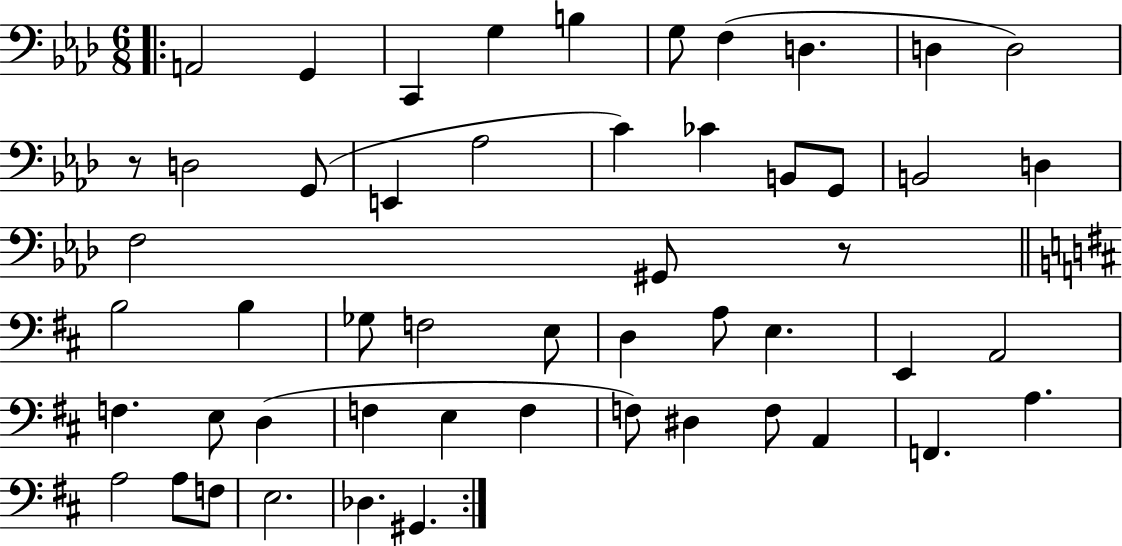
{
  \clef bass
  \numericTimeSignature
  \time 6/8
  \key aes \major
  \repeat volta 2 { \bar ".|:" a,2 g,4 | c,4 g4 b4 | g8 f4( d4. | d4 d2) | \break r8 d2 g,8( | e,4 aes2 | c'4) ces'4 b,8 g,8 | b,2 d4 | \break f2 gis,8 r8 | \bar "||" \break \key b \minor b2 b4 | ges8 f2 e8 | d4 a8 e4. | e,4 a,2 | \break f4. e8 d4( | f4 e4 f4 | f8) dis4 f8 a,4 | f,4. a4. | \break a2 a8 f8 | e2. | des4. gis,4. | }
}